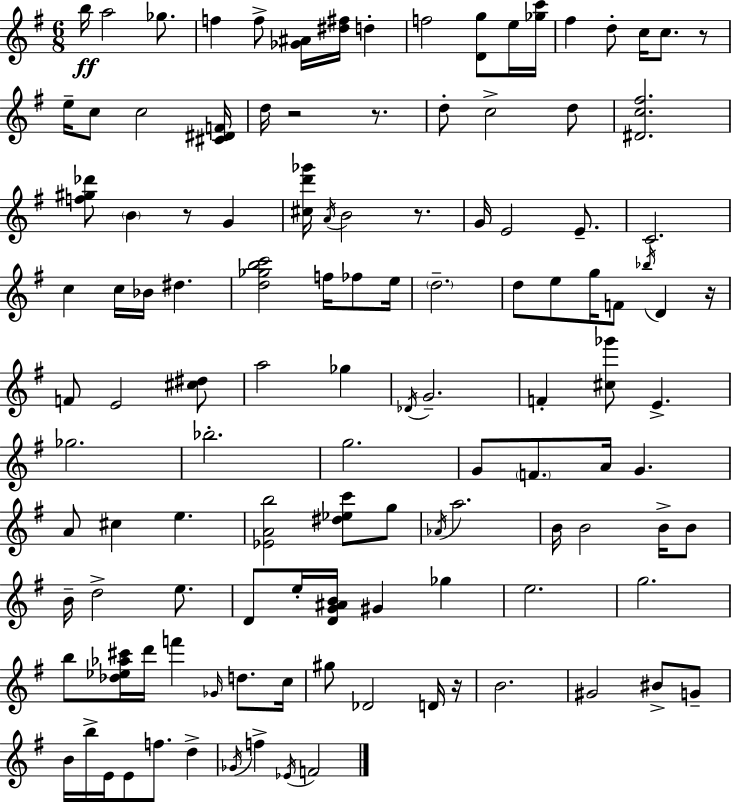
X:1
T:
M:6/8
L:1/8
K:G
!ff!b/2 a4 _g3/2 | =f2 !accent!=f [_G^A]/2 [^d^f]/2 .=d2 | =f4 [Dg] e/2 [_gc']/2 | f2 .d c/2 c3/2 z |
!tenuto!e/2 c c4 [^C^D=F]/2 | d/2 z4 z3/2 | .d !accent!c4 d | [^Dcf]6 |
[=f^g_d'] B2 z =G2 | [^cd'_g']/2 {/A/2} B4 z3/2 | G/2 E4 !tenuto!E3/2 | C6 |
c2 c/2 _B/2 ^d3 | [d_gbc']4 =f/2 _f e/2 | !tenuto!d6 | d e g/2 =F {/_b/2} D2 z/2 |
=F E4 [^c^d] | a4 _g2 | {/_D/2} !tenuto!G6 | .=F2 [^c_g'] !accent!E3 |
_g6 | ._b6 | g6 | G =F3/2 A/2 G3 |
A ^c2 e3 | [_EAb]4 [^d_ec'] g | {/_A/2} =a6 | B/2 B4 !accent!B/2 B |
!tenuto!B/2 !accent!d4 e3/2 | D .e/2 [DG^AB]/2 ^G2 _g2 | e6 | g6 |
b [_d_e_a^c']/2 =d'/2 =f'2 {_G/2} =d3/2 =c/2 | ^g _D4 =D/2 z/2 | B6 | ^G4 !accent!^B !tenuto!=G |
B/2 !accent!b/2 E/2 E =f3/2 !accent!d2 | {/_G/2} !accent!=f2 {/_E/2} =F4 |]